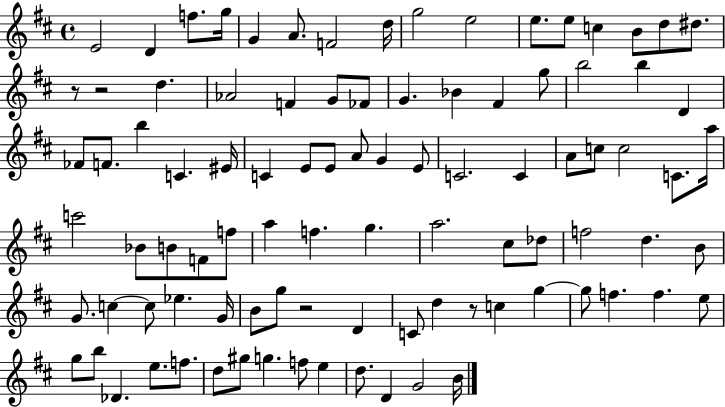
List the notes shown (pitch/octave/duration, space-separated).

E4/h D4/q F5/e. G5/s G4/q A4/e. F4/h D5/s G5/h E5/h E5/e. E5/e C5/q B4/e D5/e D#5/e. R/e R/h D5/q. Ab4/h F4/q G4/e Fb4/e G4/q. Bb4/q F#4/q G5/e B5/h B5/q D4/q Fb4/e F4/e. B5/q C4/q. E#4/s C4/q E4/e E4/e A4/e G4/q E4/e C4/h. C4/q A4/e C5/e C5/h C4/e. A5/s C6/h Bb4/e B4/e F4/e F5/e A5/q F5/q. G5/q. A5/h. C#5/e Db5/e F5/h D5/q. B4/e G4/e. C5/q C5/e Eb5/q. G4/s B4/e G5/e R/h D4/q C4/e D5/q R/e C5/q G5/q G5/e F5/q. F5/q. E5/e G5/e B5/e Db4/q. E5/e. F5/e. D5/e G#5/e G5/q. F5/e E5/q D5/e. D4/q G4/h B4/s